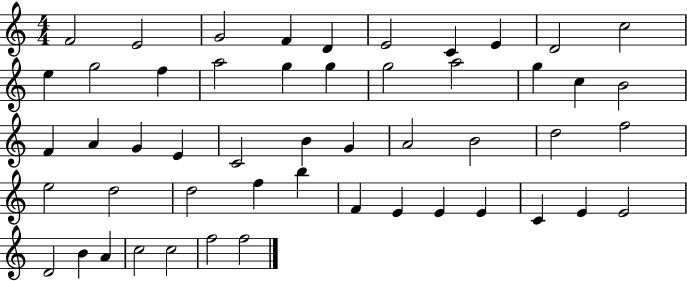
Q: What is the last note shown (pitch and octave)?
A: F5